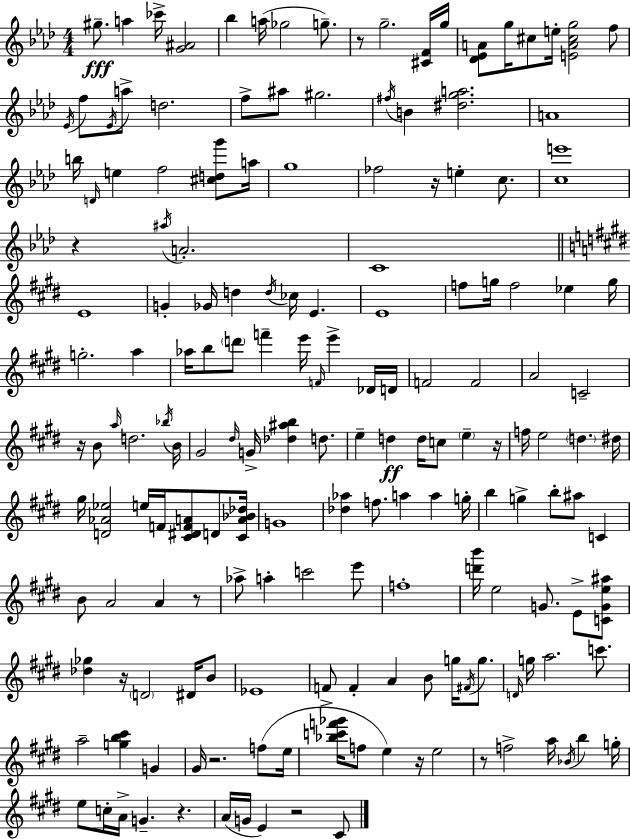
{
  \clef treble
  \numericTimeSignature
  \time 4/4
  \key aes \major
  gis''8.--\fff a''4 ces'''16-> <g' ais'>2 | bes''4 a''16( ges''2 g''8.--) | r8 g''2.-- <cis' f'>16 g''16 | <des' ees' a'>8 g''16 cis''8 e''16-. <e' a' cis'' g''>2 f''8 | \break \acciaccatura { ees'16 } f''8 \acciaccatura { ees'16 } a''8-> d''2. | f''8-> ais''8 gis''2. | \acciaccatura { fis''16 } b'4 <dis'' g'' a''>2. | a'1 | \break b''16 \grace { d'16 } e''4 f''2 <cis'' d'' g'''>8 a''16 | g''1 | fes''2 r16 e''4-. c''8. | <c'' e'''>1 | \break r4 \acciaccatura { ais''16 } a'2.-. | c'1 | \bar "||" \break \key e \major e'1 | g'4-. ges'16 d''4 \acciaccatura { d''16 } ces''16 e'4. | e'1 | f''8 g''16 f''2 ees''4 g''16 | \break g''2.-. a''4 | aes''16 b''8 \parenthesize d'''8 f'''4-- e'''16 \grace { f'16 } e'''4-> des'16 d'16 | f'2 f'2 | a'2 c'2-- | \break r16 b'8 \grace { a''16 } d''2. \acciaccatura { bes''16 } b'16 | gis'2 \grace { dis''16 } g'16-> <des'' ais'' b''>4 d''8. | e''4-- d''4\ff d''16 c''8 \parenthesize e''4-- r16 | f''16 e''2 \parenthesize d''4. dis''16 | \break gis''16 <d' aes' ees''>2 e''16 f'16 <cis' dis' f' a'>8 d'8 <cis' a' bes' des''>16 | g'1 | <des'' aes''>4 f''8. a''4 a''4 g''16-. | b''4 g''4-> b''8-. ais''8 c'4 | \break b'8 a'2 a'4 r8 | aes''8-> a''4-. c'''2 e'''8 | f''1-. | <d''' b'''>16 e''2 g'8. e'8-> <c' g' e'' ais''>8 | \break <des'' ges''>4 r16 \parenthesize d'2 dis'16 b'8 | ees'1 | f'8-> f'4-. a'4 b'8 g''16 \acciaccatura { fis'16 } g''8. | \grace { d'16 } g''16 a''2. c'''8. | \break a''2-- <g'' b'' cis'''>4 g'4 | gis'16 r2. f''8( e''16 | <bes'' c''' f''' ges'''>16 f''8 e''4) r16 e''2 | r8 f''2-> a''16 \acciaccatura { bes'16 } b''4 g''16-. | \break e''8 c''16-. a'16-> g'4.-- r4. | a'16( g'16 e'4) r2 cis'8 | \bar "|."
}